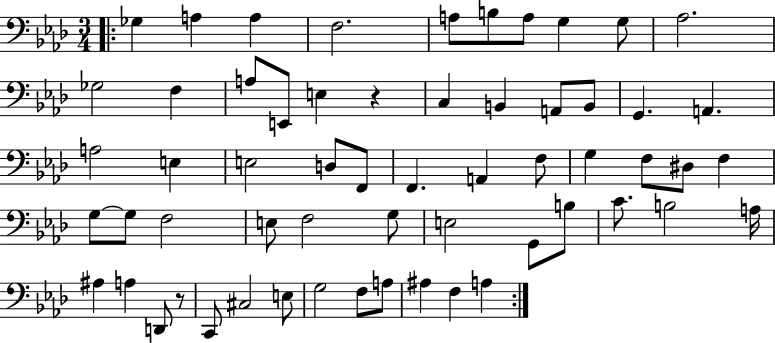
Gb3/q A3/q A3/q F3/h. A3/e B3/e A3/e G3/q G3/e Ab3/h. Gb3/h F3/q A3/e E2/e E3/q R/q C3/q B2/q A2/e B2/e G2/q. A2/q. A3/h E3/q E3/h D3/e F2/e F2/q. A2/q F3/e G3/q F3/e D#3/e F3/q G3/e G3/e F3/h E3/e F3/h G3/e E3/h G2/e B3/e C4/e. B3/h A3/s A#3/q A3/q D2/e R/e C2/e C#3/h E3/e G3/h F3/e A3/e A#3/q F3/q A3/q